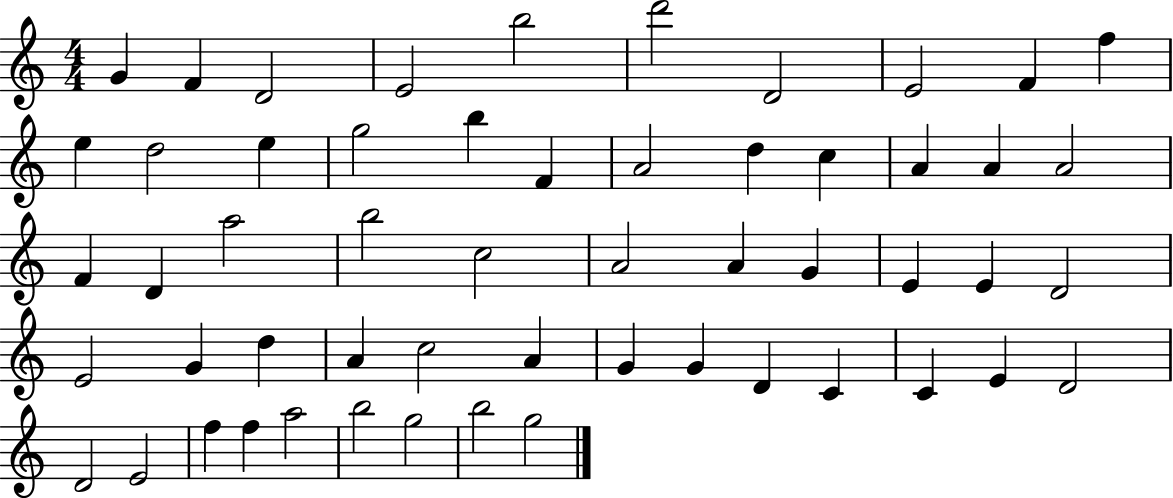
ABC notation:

X:1
T:
M:4/4
L:1/8
K:C
G2 F2 D4 | E4 b4 | d'4 D4 | E4 F2 f2 |
e2 d4 e2 | g4 b2 F2 | A4 d2 c2 | A2 A2 A4 |
F2 D2 a4 | b4 c4 | A4 A2 G2 | E2 E2 D4 |
E4 G2 d2 | A2 c4 A2 | G2 G2 D2 C2 | C2 E2 D4 |
D4 E4 | f2 f2 a4 | b4 g4 | b4 g4 |]